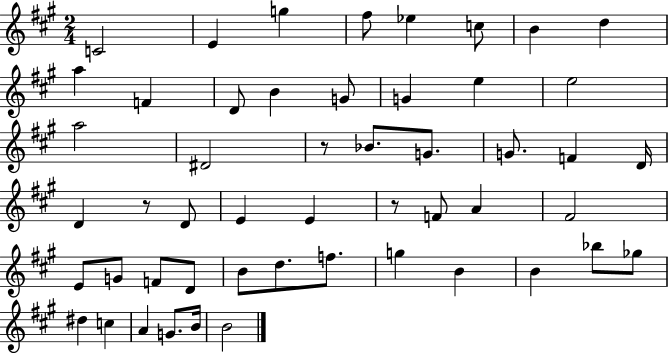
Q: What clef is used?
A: treble